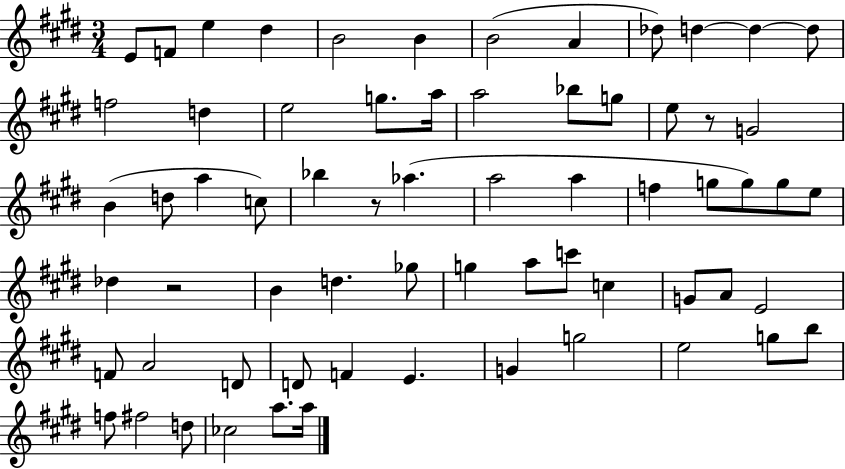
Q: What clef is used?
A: treble